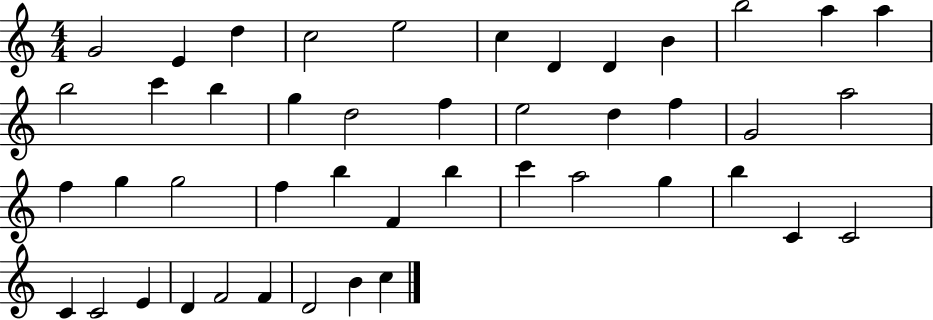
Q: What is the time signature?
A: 4/4